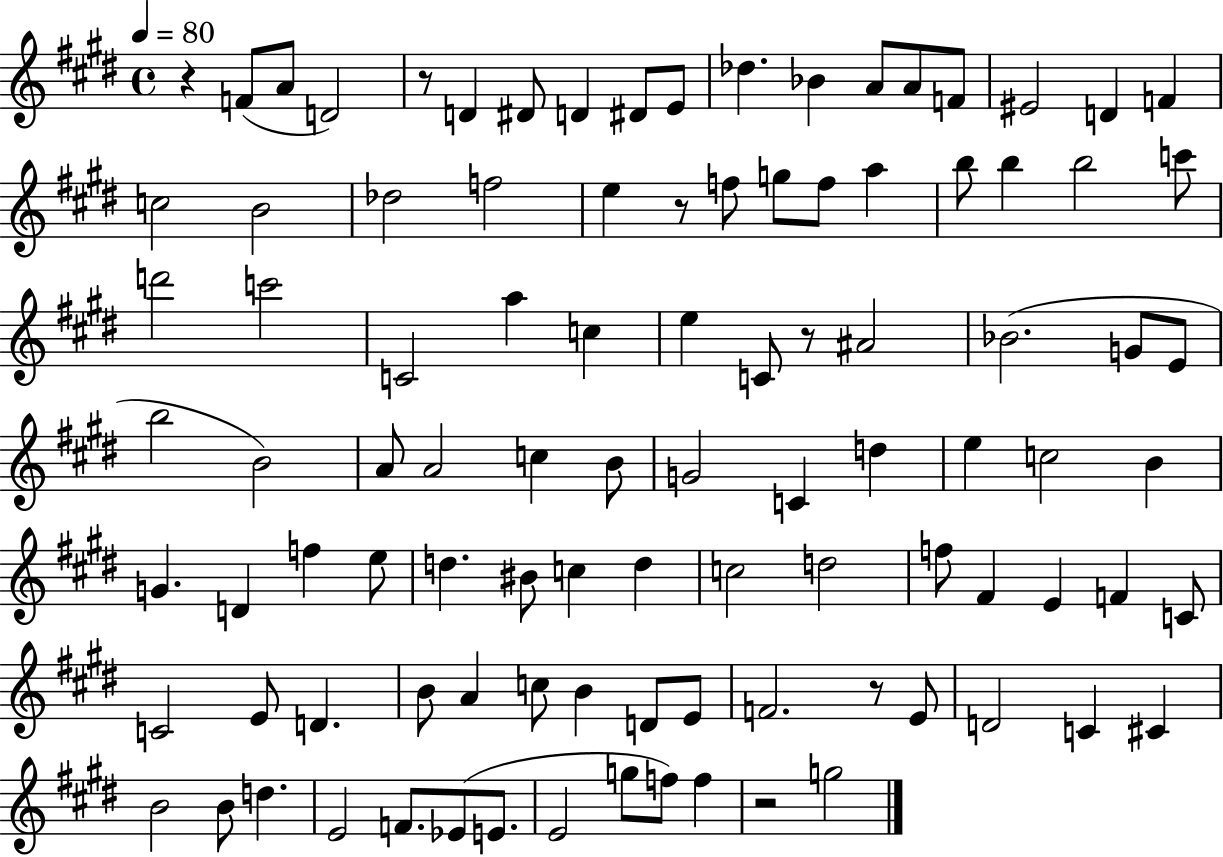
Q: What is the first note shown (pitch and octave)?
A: F4